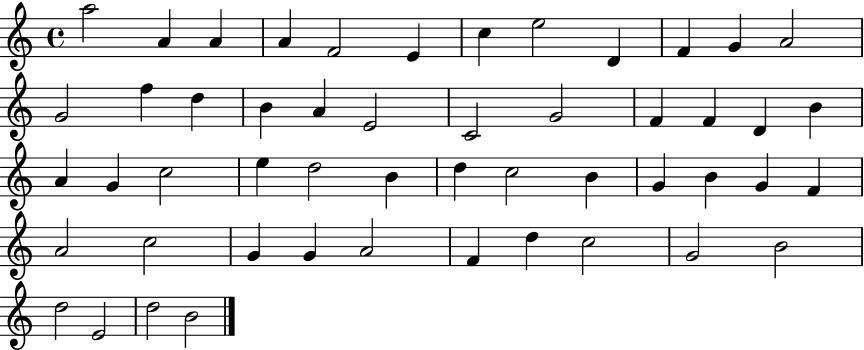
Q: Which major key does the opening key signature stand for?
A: C major